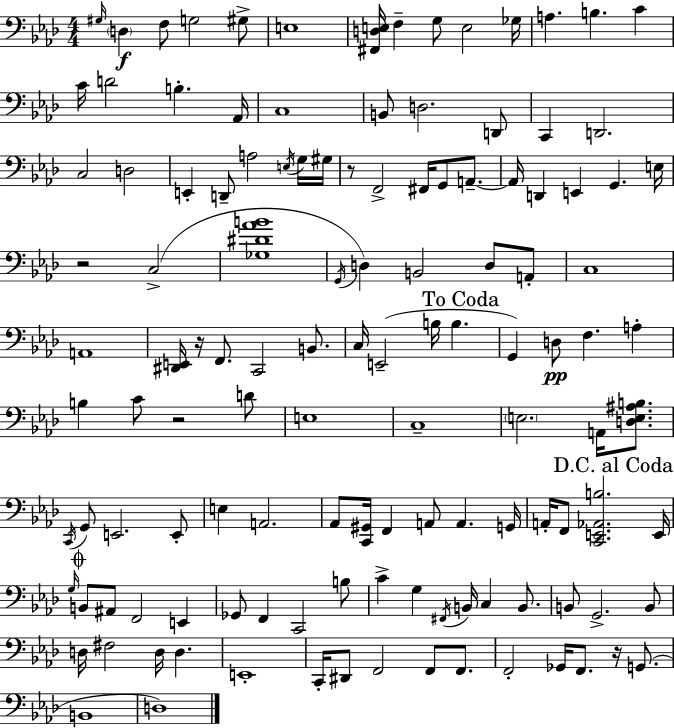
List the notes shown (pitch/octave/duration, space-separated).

{G#3/s} D3/q F3/e G3/h G#3/e E3/w [F#2,D3,E3]/s F3/q G3/e E3/h Gb3/s A3/q. B3/q. C4/q C4/s D4/h B3/q. Ab2/s C3/w B2/e D3/h. D2/e C2/q D2/h. C3/h D3/h E2/q D2/e A3/h {E3/s} G3/s G#3/s R/e F2/h F#2/s G2/e A2/e. A2/s D2/q E2/q G2/q. E3/s R/h C3/h [Gb3,D#4,Ab4,B4]/w {G2/s} D3/q B2/h D3/e A2/e C3/w A2/w [D#2,E2]/s R/s F2/e. C2/h B2/e. C3/s E2/h B3/s B3/q. G2/q D3/e F3/q. A3/q B3/q C4/e R/h D4/e E3/w C3/w E3/h. A2/s [D3,E3,A#3,B3]/e. {C2/s} G2/e E2/h. E2/e E3/q A2/h. Ab2/e [C2,G#2]/s F2/q A2/e A2/q. G2/s A2/s F2/e [C2,E2,Ab2,B3]/h. E2/s {G3/s} B2/e A#2/e F2/h E2/q Gb2/e F2/q C2/h B3/e C4/q G3/q {F#2/s} B2/s C3/q B2/e. B2/e G2/h. B2/e D3/s F#3/h D3/s D3/q. E2/w C2/s D#2/e F2/h F2/e F2/e. F2/h Gb2/s F2/e. R/s G2/e. B2/w D3/w